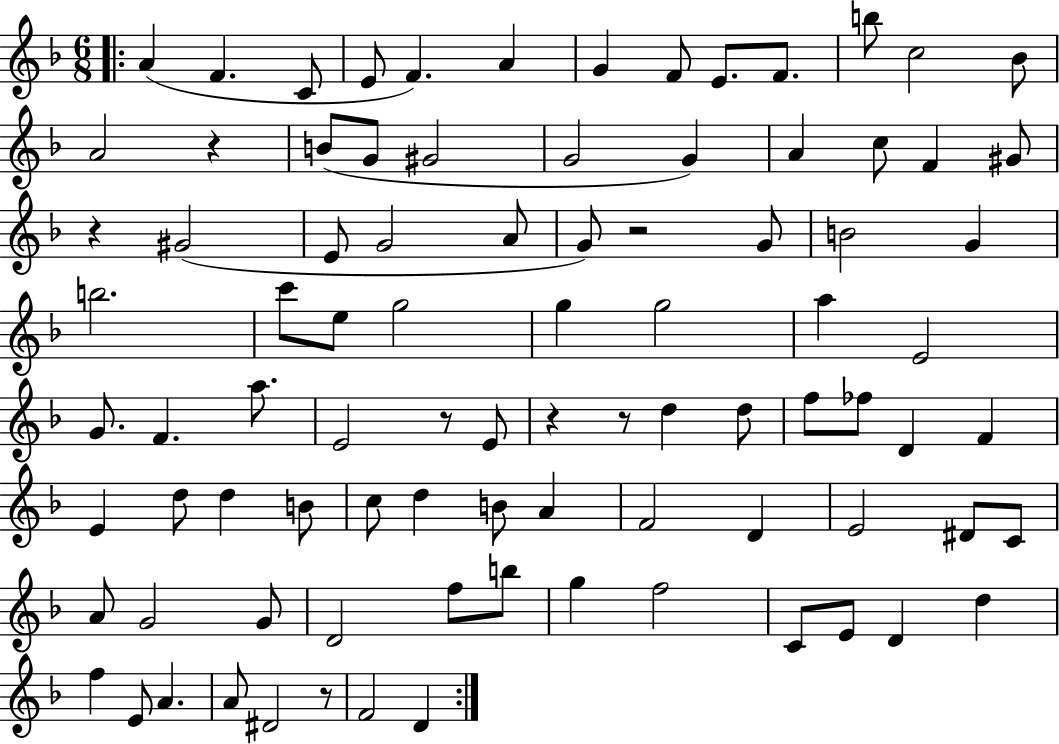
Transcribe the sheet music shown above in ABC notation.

X:1
T:
M:6/8
L:1/8
K:F
|: (A2 F3 C | E F3) A2 | G2 F E3/2 F3/2 | =b c4 _B |
A4 z2 | (=B G ^G4 | G4 G2) | A2 c F2 ^G |
z2 (^G4 | E G4 A | G) z4 G | =B4 G2 |
=b6 | c' e g4 | g2 g4 | a2 E4 |
G3/2 F3 a3/2 | E4 z E | z2 z d2 d | f _f D2 =F2 |
E2 d d2 =B | c d2 =B A2 | F4 D2 | E4 ^D C |
A G4 G | D4 f =b | g2 f4 | C E D2 d2 |
f2 E A3 | A ^D4 z | F4 D2 :|